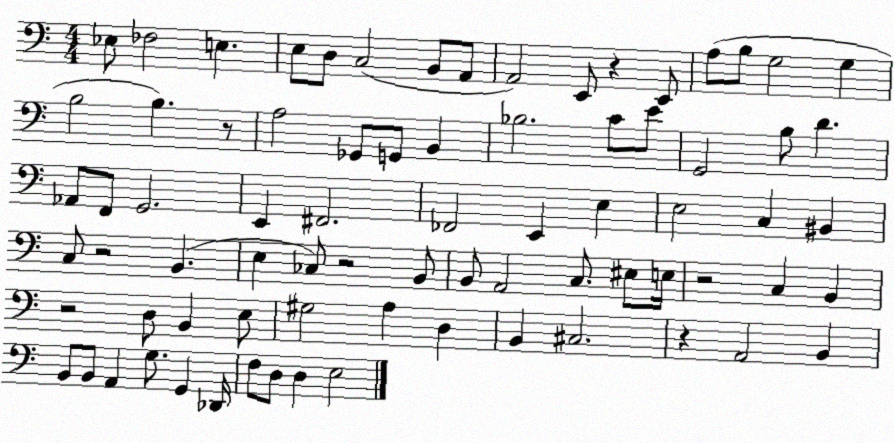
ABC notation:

X:1
T:
M:4/4
L:1/8
K:C clef=bass
_E, _F,4 =E,3 | E, D, (C,4 B,, A,, | A,,4) E,, z2 E,, | (A, B, G,4 G,2 |
B,4 B,3) z | A,4 _G,, =G,, B,,2 | _B,6 C E | G,,4 B, D3 |
_A,, F,, G,,6 | E,,2 ^F,,6 | _F,,4 E,,2 E,2 | E,4 C,2 ^B,,2 |
C, z4 (B,,3 | E,2 _C,) z4 B,, | B,, A,,4 C,3/2 ^E, =E,/2 | z4 C,2 B,,2 |
z4 D, B,,2 E, | ^G,4 A,2 D,2 | B,,2 ^C,6 | z2 A,,4 B,,2 |
B,, B,, A,,2 G,3/2 G,,2 _D,,/2 | F, D, D,2 E,4 |]